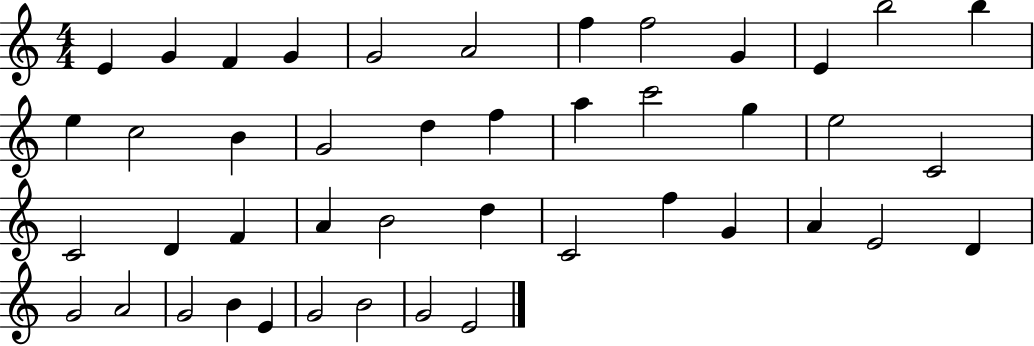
{
  \clef treble
  \numericTimeSignature
  \time 4/4
  \key c \major
  e'4 g'4 f'4 g'4 | g'2 a'2 | f''4 f''2 g'4 | e'4 b''2 b''4 | \break e''4 c''2 b'4 | g'2 d''4 f''4 | a''4 c'''2 g''4 | e''2 c'2 | \break c'2 d'4 f'4 | a'4 b'2 d''4 | c'2 f''4 g'4 | a'4 e'2 d'4 | \break g'2 a'2 | g'2 b'4 e'4 | g'2 b'2 | g'2 e'2 | \break \bar "|."
}